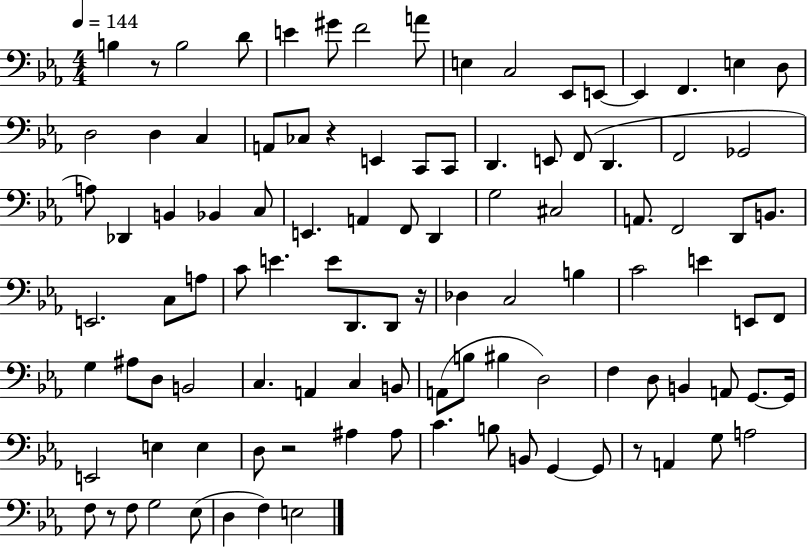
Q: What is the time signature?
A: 4/4